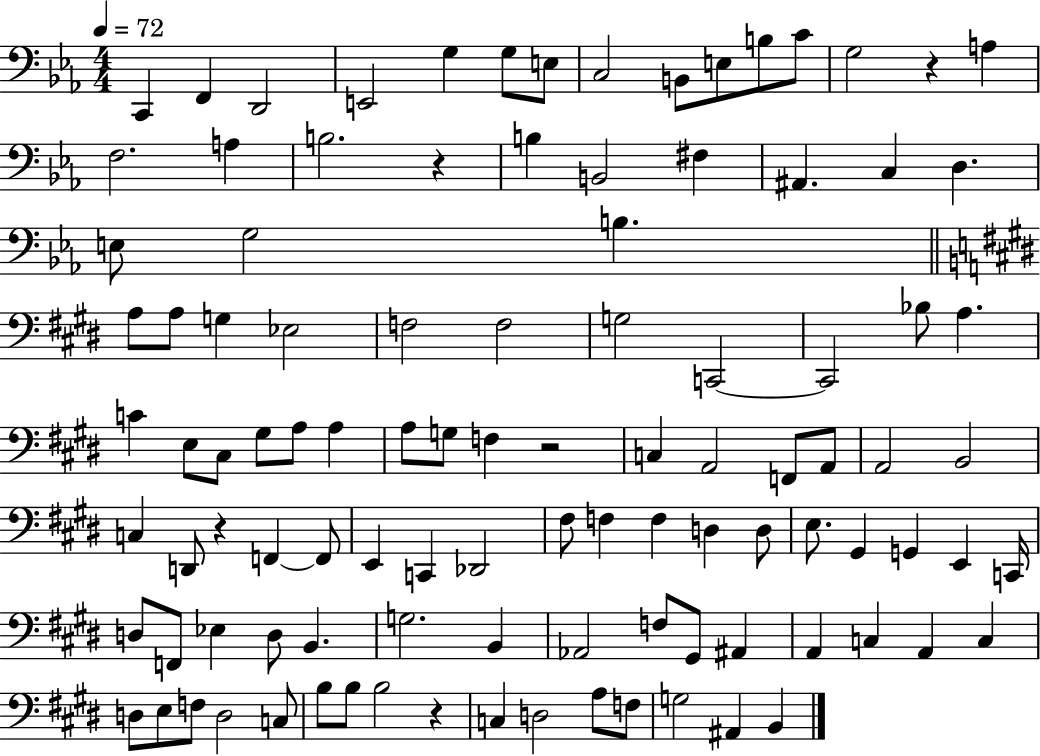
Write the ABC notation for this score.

X:1
T:
M:4/4
L:1/8
Q:1/4=72
K:Eb clef=bass
C,,2 F,,2 D,,4 | =E,,4 G,2 G, =E, | C,4 =B,, =E, =B, C | G,4 z2 =A,2 |
F,6 =A,2 | =B,6 z2 | =B,2 =B,,4 ^F,2 | ^A,,3 C,2 D,3 |
=E, G,4 =B,3 ||
K:E clef=bass
A, A, =G,2 _E,4 | =F,4 =F,4 | =G,4 =C,,4- | =C,,4 _B, A,3 |
=C2 E, ^C, G, A, A,2 | A, =G, =F,2 z4 | =C,2 A,,4 =F,, A,, | A,,4 B,,4 |
=C,2 =D,, z2 =F,,2- =F,, | E,,2 =C,,2 _D,,4 | F, =F,2 =F,2 =D,2 =D, | E,3/2 G,,2 =G,,2 E,,2 =C,,/2 |
=D, =F,, _E,2 =D, B,,3 | =G,6 B,,2 | _A,,4 =F, G,, ^A,,2 | A,,2 =C,2 A,,2 =C,2 |
=D, E, =F, =D,4 =C, | B, B, B,4 z2 | =C,2 =D,4 A, =F, | =G,4 ^A,,2 B,,2 |]